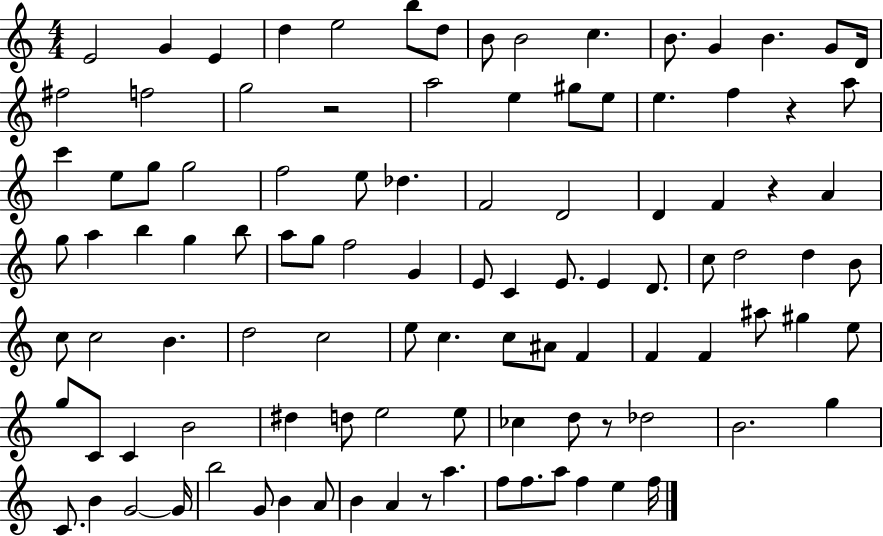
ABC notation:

X:1
T:
M:4/4
L:1/8
K:C
E4 G2 E2 | d2 e4 b d | B B4 c3 | B3/2 G2 B3 G D/2 |
^f4 =f4 | g4 z4 | a4 e2 ^g e | e3 f2 z2 a |
c'2 e g g4 | f4 e _d3 | F4 D4 | D2 F2 z2 A2 |
g a2 b2 g2 b | a g f4 G2 | E C2 E3/2 E2 D3/2 | c d4 d2 B |
c c4 B3 | d4 c4 | e c3 c ^A F2 | F2 F2 ^a ^g2 e |
g C C2 B4 | ^d2 =d e4 e | _c2 d z _d4 | B6 g2 |
C3/2 B2 G4- G/2 | b4 G B2 A | B2 A2 z a3 | f f3/2 a f2 e2 f/2 |]